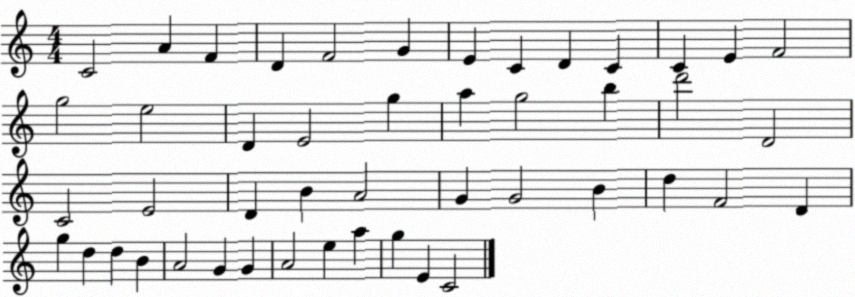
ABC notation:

X:1
T:
M:4/4
L:1/8
K:C
C4 A2 F2 | D2 F4 G2 | E2 C2 D2 C2 | C2 E2 F4 |
g4 e4 | D2 E4 g2 | a2 g4 b2 | d'4 D4 |
C4 E4 | D2 B2 A4 | G2 G4 B2 | d2 F4 D2 |
g2 d2 d2 B2 | A4 G2 G2 | A4 e2 a2 | g2 E2 C4 |]